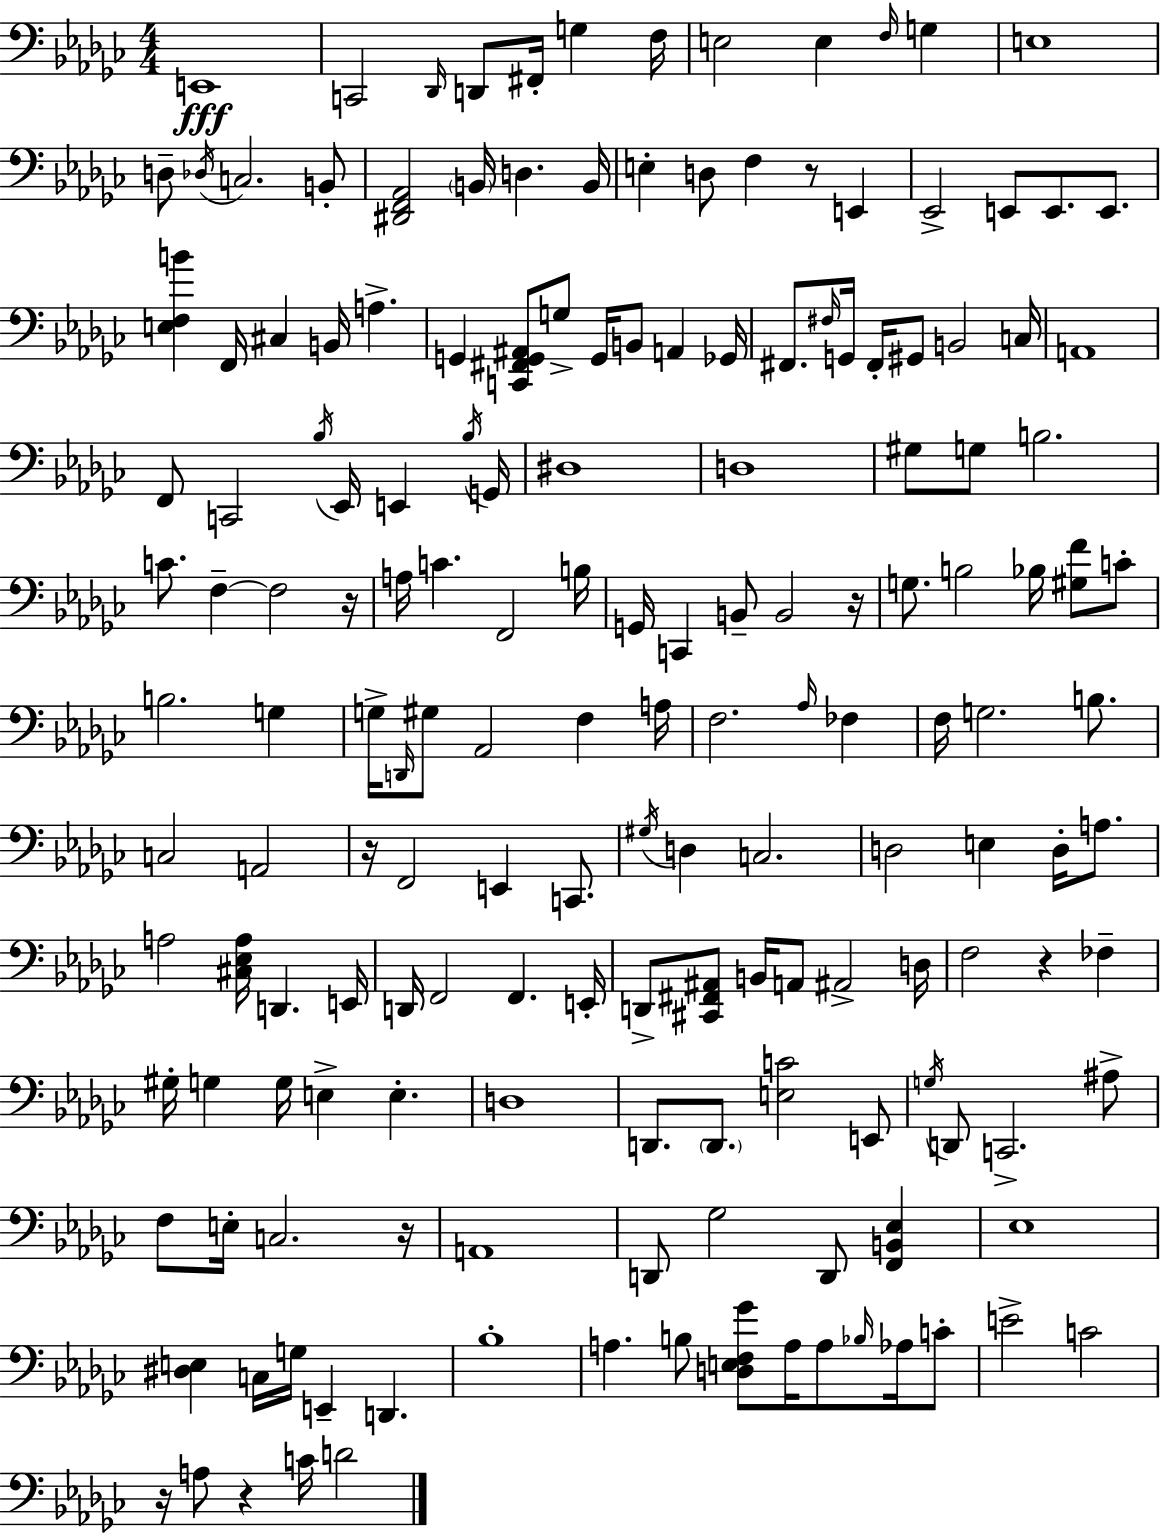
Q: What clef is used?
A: bass